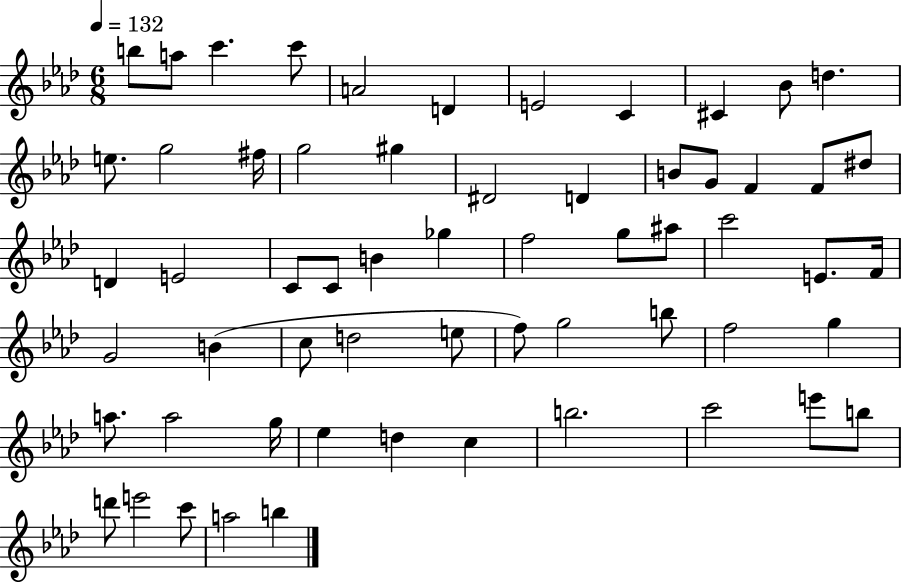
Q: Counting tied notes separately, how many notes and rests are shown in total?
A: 60